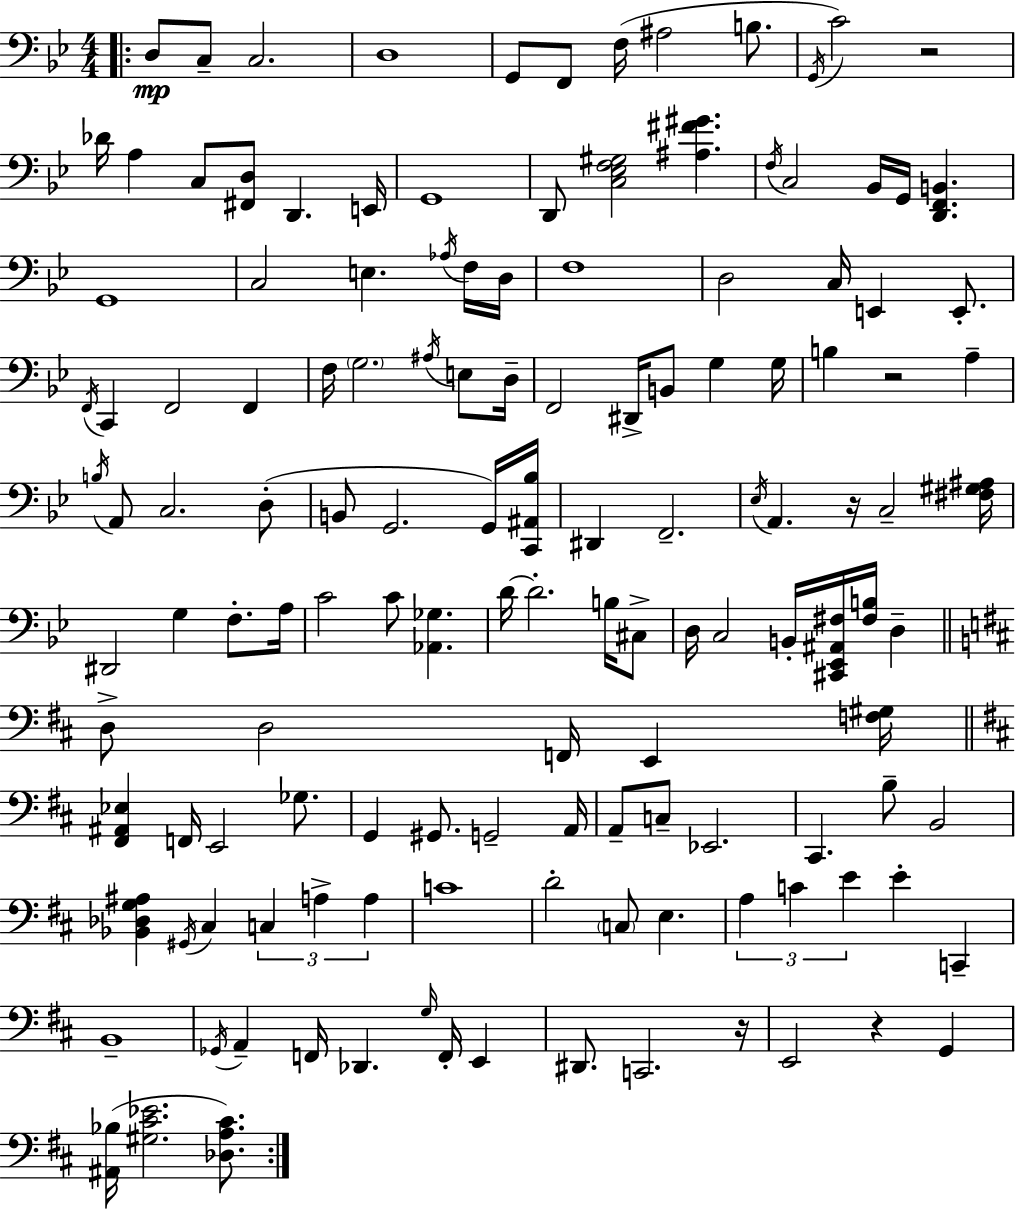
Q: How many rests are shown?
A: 5